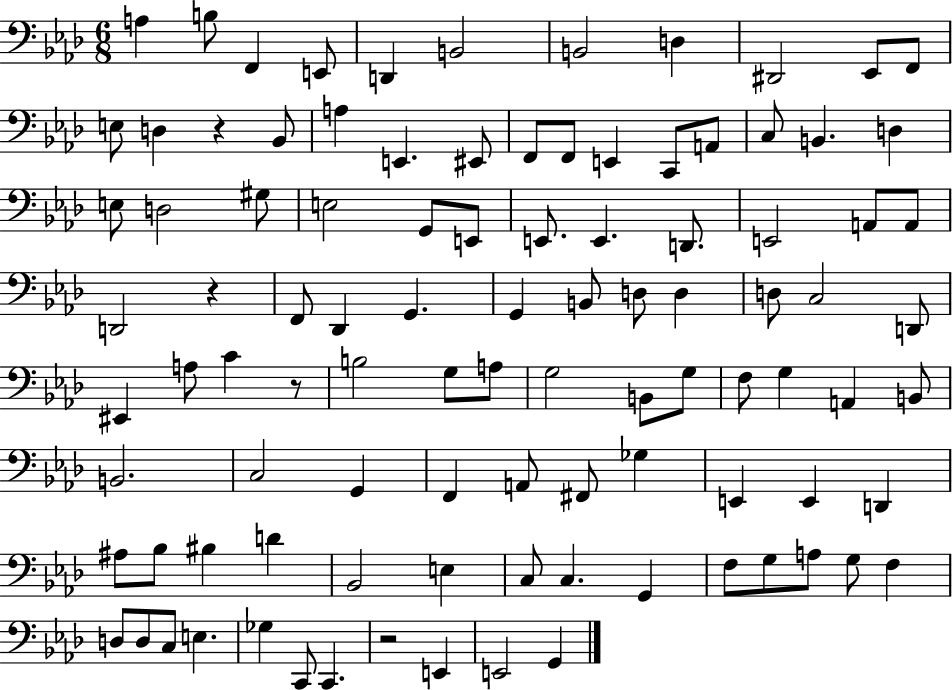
A3/q B3/e F2/q E2/e D2/q B2/h B2/h D3/q D#2/h Eb2/e F2/e E3/e D3/q R/q Bb2/e A3/q E2/q. E#2/e F2/e F2/e E2/q C2/e A2/e C3/e B2/q. D3/q E3/e D3/h G#3/e E3/h G2/e E2/e E2/e. E2/q. D2/e. E2/h A2/e A2/e D2/h R/q F2/e Db2/q G2/q. G2/q B2/e D3/e D3/q D3/e C3/h D2/e E#2/q A3/e C4/q R/e B3/h G3/e A3/e G3/h B2/e G3/e F3/e G3/q A2/q B2/e B2/h. C3/h G2/q F2/q A2/e F#2/e Gb3/q E2/q E2/q D2/q A#3/e Bb3/e B#3/q D4/q Bb2/h E3/q C3/e C3/q. G2/q F3/e G3/e A3/e G3/e F3/q D3/e D3/e C3/e E3/q. Gb3/q C2/e C2/q. R/h E2/q E2/h G2/q